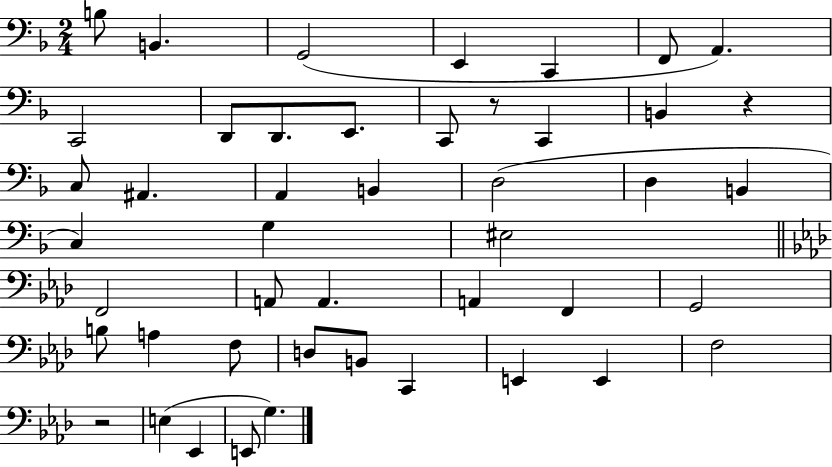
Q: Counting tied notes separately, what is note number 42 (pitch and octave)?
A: E2